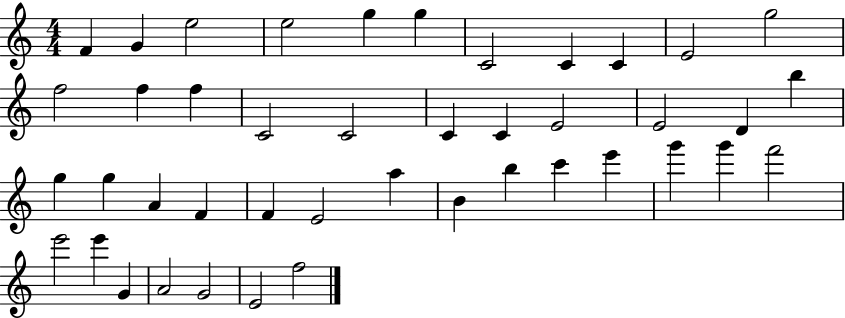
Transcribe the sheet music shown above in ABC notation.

X:1
T:
M:4/4
L:1/8
K:C
F2 G2 e4 | e4 g2 g2 | C4 C2 C2 | E4 g4 |
f4 f2 f2 | C4 C4 | C2 C2 E4 | E4 D2 b2 |
g2 g2 A2 F2 | F2 E4 a2 | B2 b2 c'2 e'2 | g'2 g'2 f'4 |
e'4 e'2 G2 | A4 G4 | E4 f4 |]